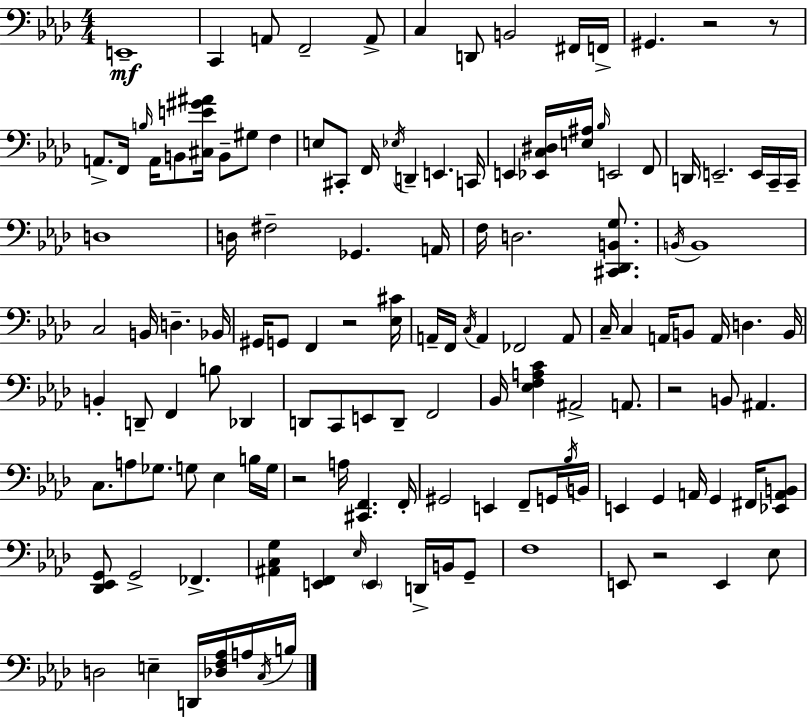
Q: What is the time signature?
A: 4/4